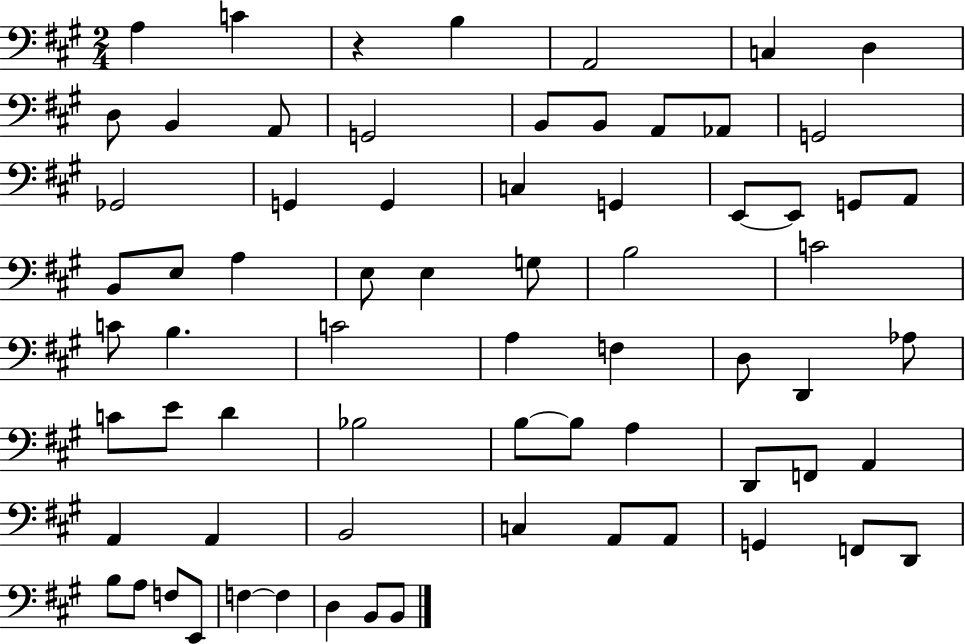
X:1
T:
M:2/4
L:1/8
K:A clef=bass
A,2 =C2 | z2 B,2 | A,,4 | =C,2 D,2 |
D, B,,2 A,, | =G,,4 | B,, B,, A,, _A,, | =G,,4 |
_G,,4 | =G,,2 =G,,2 | =C,2 =G,,2 | E,,- E,, =G,, A,, |
B,, E, A,2 | E, E,2 =G, | B,4 | =C4 |
=C B,3 | =C4 | A,2 =F,2 | D, D,,2 _A, |
=C E D2 | _B,4 | B,- B, A,2 | D,, =F,, A,,2 |
A,,2 A,,2 | B,,4 | =C,2 A,, A,, | =G,,2 =F,, D,, |
B, A, =F, E,, | =F,2- =F,2 | D,2 B,, B,, |]